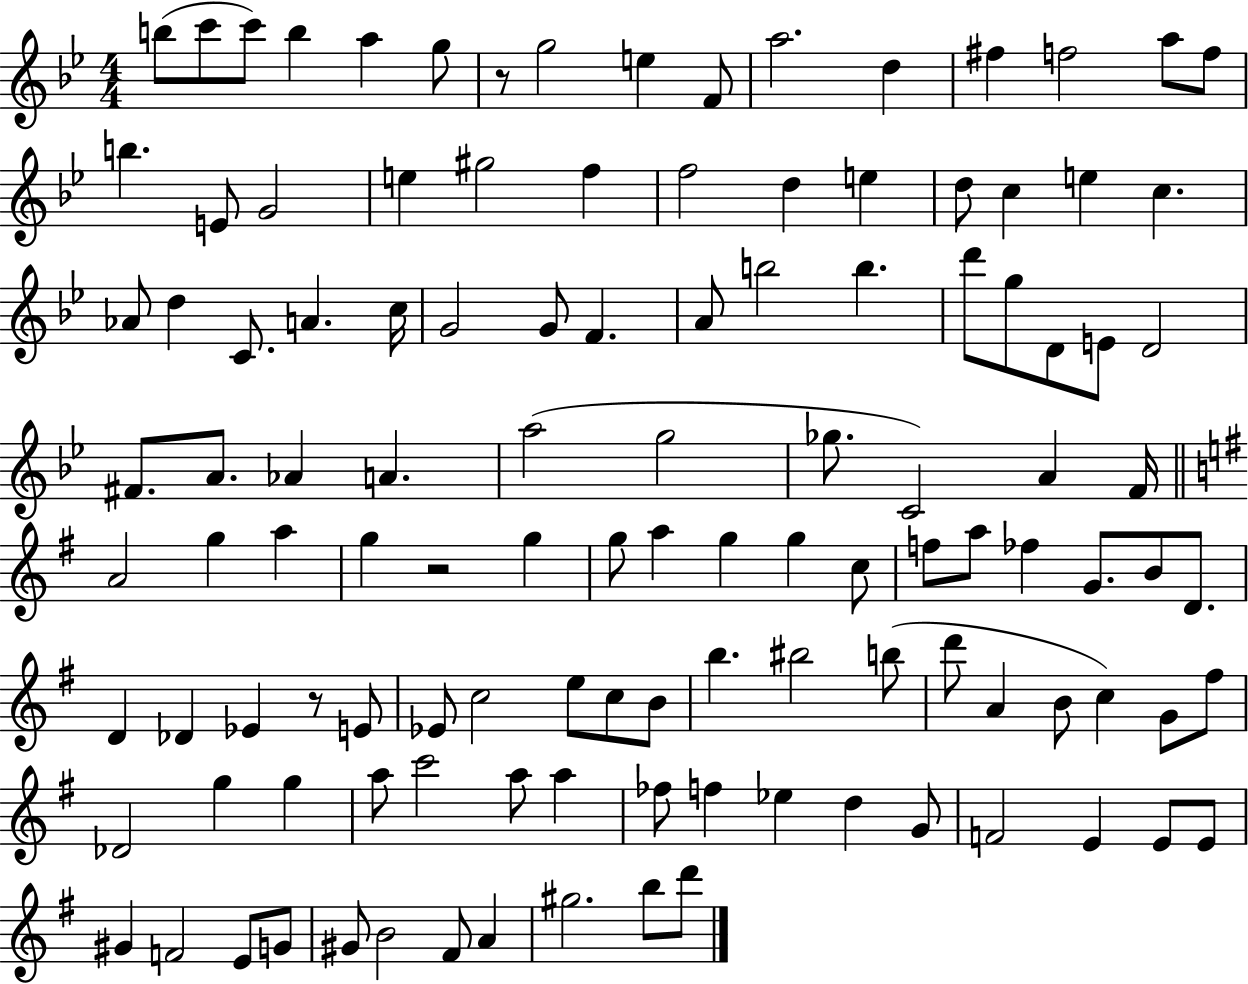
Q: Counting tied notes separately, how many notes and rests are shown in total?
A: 118